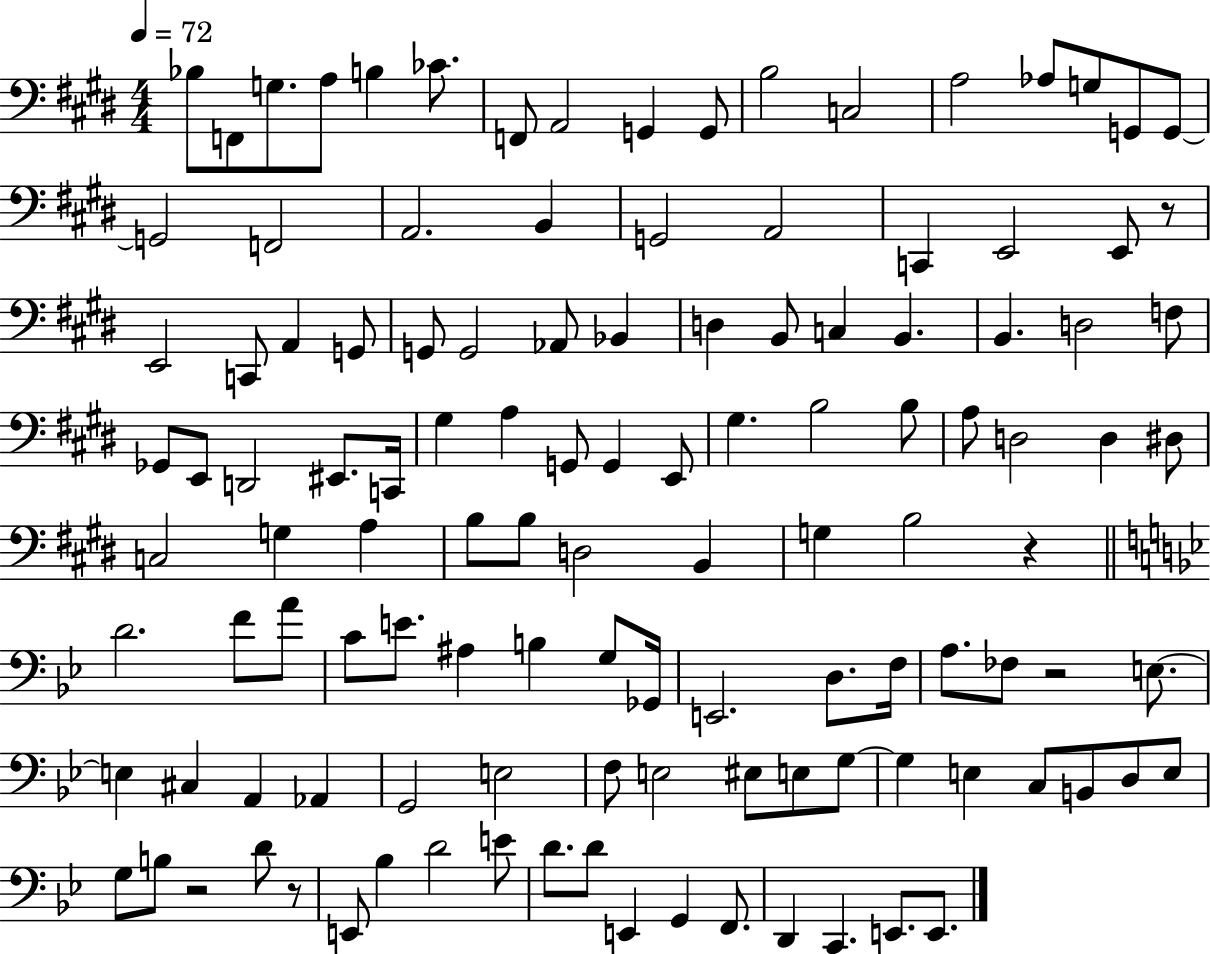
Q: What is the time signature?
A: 4/4